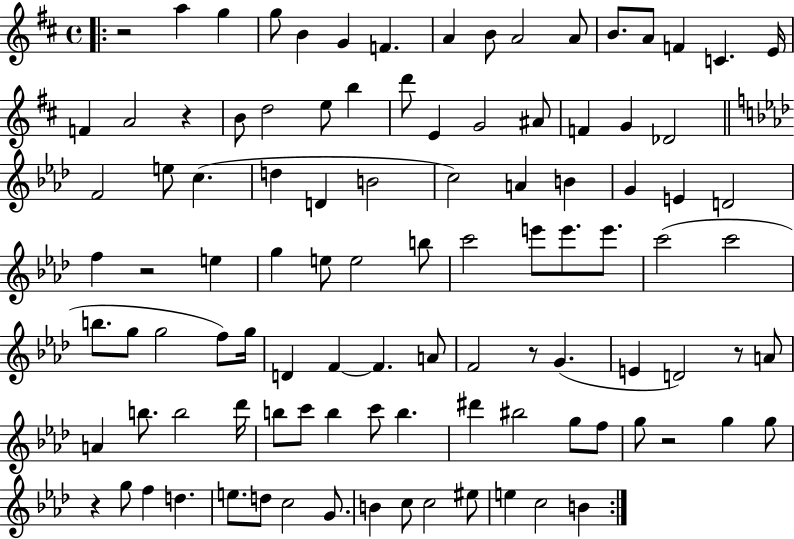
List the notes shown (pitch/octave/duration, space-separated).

R/h A5/q G5/q G5/e B4/q G4/q F4/q. A4/q B4/e A4/h A4/e B4/e. A4/e F4/q C4/q. E4/s F4/q A4/h R/q B4/e D5/h E5/e B5/q D6/e E4/q G4/h A#4/e F4/q G4/q Db4/h F4/h E5/e C5/q. D5/q D4/q B4/h C5/h A4/q B4/q G4/q E4/q D4/h F5/q R/h E5/q G5/q E5/e E5/h B5/e C6/h E6/e E6/e. E6/e. C6/h C6/h B5/e. G5/e G5/h F5/e G5/s D4/q F4/q F4/q. A4/e F4/h R/e G4/q. E4/q D4/h R/e A4/e A4/q B5/e. B5/h Db6/s B5/e C6/e B5/q C6/e B5/q. D#6/q B#5/h G5/e F5/e G5/e R/h G5/q G5/e R/q G5/e F5/q D5/q. E5/e. D5/e C5/h G4/e. B4/q C5/e C5/h E#5/e E5/q C5/h B4/q